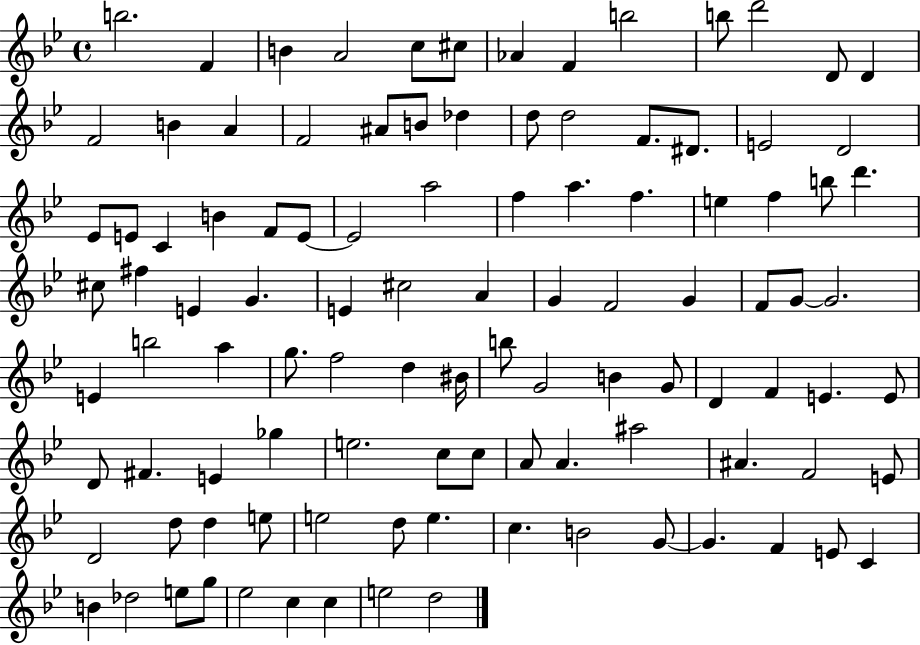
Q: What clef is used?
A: treble